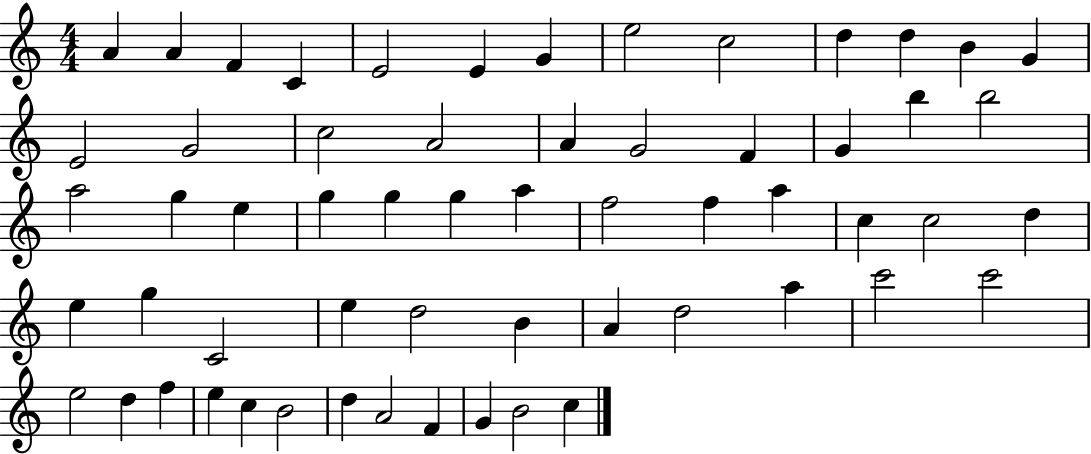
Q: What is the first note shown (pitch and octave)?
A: A4